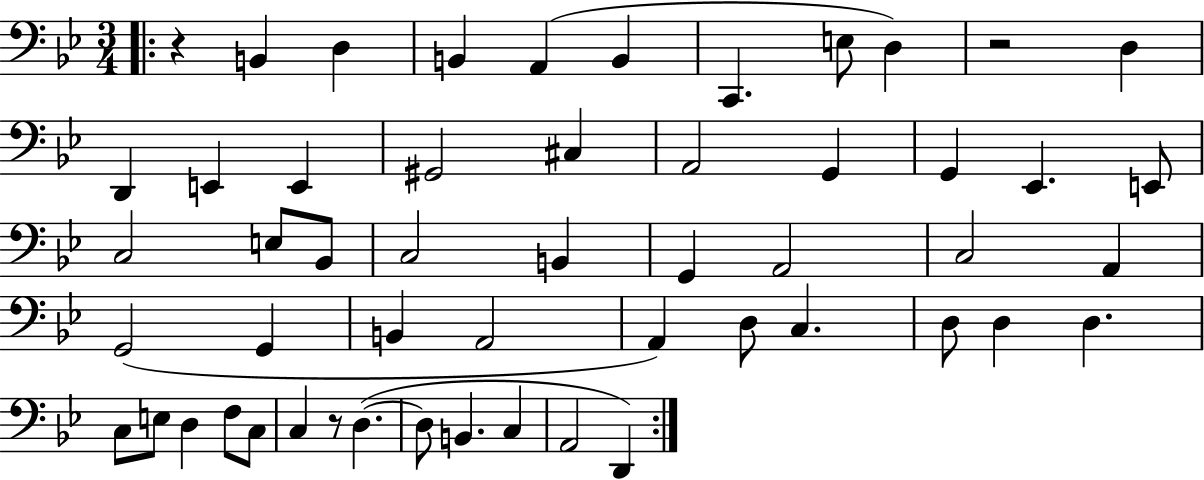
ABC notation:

X:1
T:
M:3/4
L:1/8
K:Bb clef=bass
|: z2 =B,,2 D,2 | =B,,2 (A,,2 =B,,2 | C,,3 =E, D,2) | z4 D,2 |
D,,2 =E,,2 =E,,2 | ^G,,4 ^C,2 | A,,4 G,,2 | G,,2 E,,3 =E,, |
C,4 =E, B,, | C,4 =B,,2 | G,,2 A,,4 | C,4 A,,2 |
(G,,4 G,,2 | =B,,2 A,,4 | A,,2) D, C,3 | D, D,2 D,3 |
C, =E, D,2 F, C, | C,2 z (D,3- | D, =B,,3 C,2 | A,,4 D,,2) :|